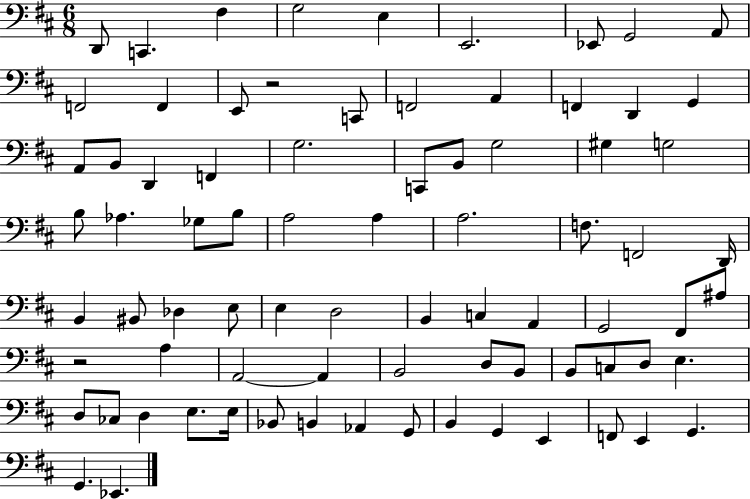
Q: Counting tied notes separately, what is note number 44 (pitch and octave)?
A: D3